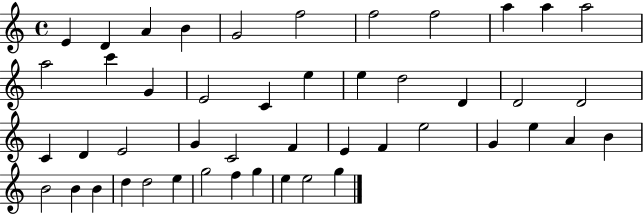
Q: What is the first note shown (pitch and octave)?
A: E4